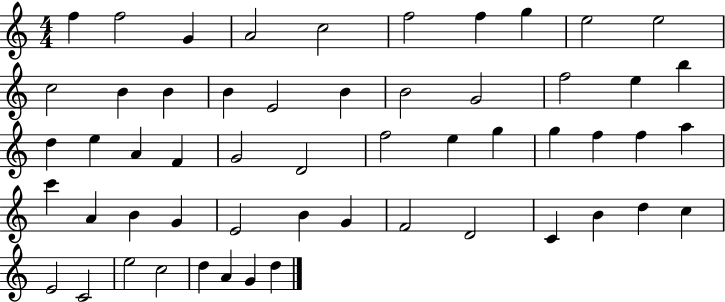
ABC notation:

X:1
T:
M:4/4
L:1/8
K:C
f2 f4 G2 | A4 c4 | f4 f2 g2 | e4 e4 |
c4 B2 B2 | B2 E4 B2 | B4 G4 | f4 e2 b2 |
d2 e2 A2 F2 | G4 D4 | f4 e2 g2 | g2 f2 f2 a2 |
c'2 A2 B2 G2 | E4 B2 G2 | F4 D4 | C2 B2 d2 c2 |
E4 C4 | e4 c4 | d2 A2 G2 d2 |]